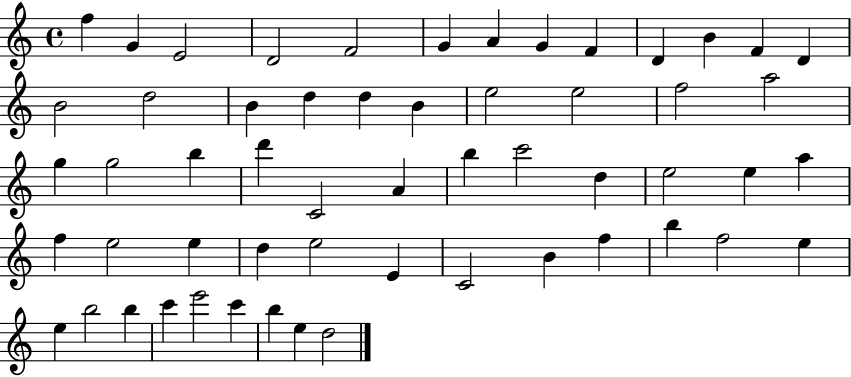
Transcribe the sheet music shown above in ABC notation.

X:1
T:
M:C
L:1/8
K:C
f2 G2 E4 | D4 F4 | G2 A2 G2 F2 | D2 B2 F2 D2 |
B4 d4 | B2 d2 d2 B2 | e4 e4 | f4 a4 |
g2 g4 b2 | d'2 C4 A2 | b2 c'4 d2 | e4 e2 a2 |
f2 e4 e2 | d2 e4 E2 | C4 B2 f2 | b2 f4 e2 |
e2 b4 b2 | c'2 e'4 c'2 | b2 e2 d4 |]